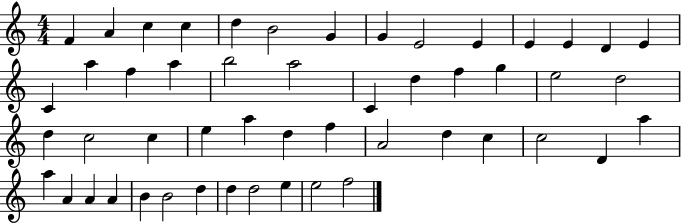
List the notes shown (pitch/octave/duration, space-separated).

F4/q A4/q C5/q C5/q D5/q B4/h G4/q G4/q E4/h E4/q E4/q E4/q D4/q E4/q C4/q A5/q F5/q A5/q B5/h A5/h C4/q D5/q F5/q G5/q E5/h D5/h D5/q C5/h C5/q E5/q A5/q D5/q F5/q A4/h D5/q C5/q C5/h D4/q A5/q A5/q A4/q A4/q A4/q B4/q B4/h D5/q D5/q D5/h E5/q E5/h F5/h